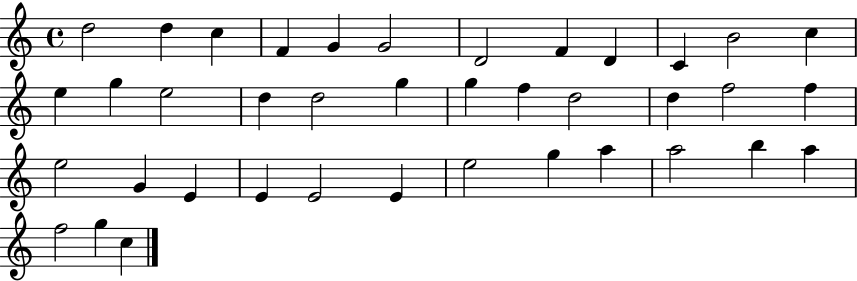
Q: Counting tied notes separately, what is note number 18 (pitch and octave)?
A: G5